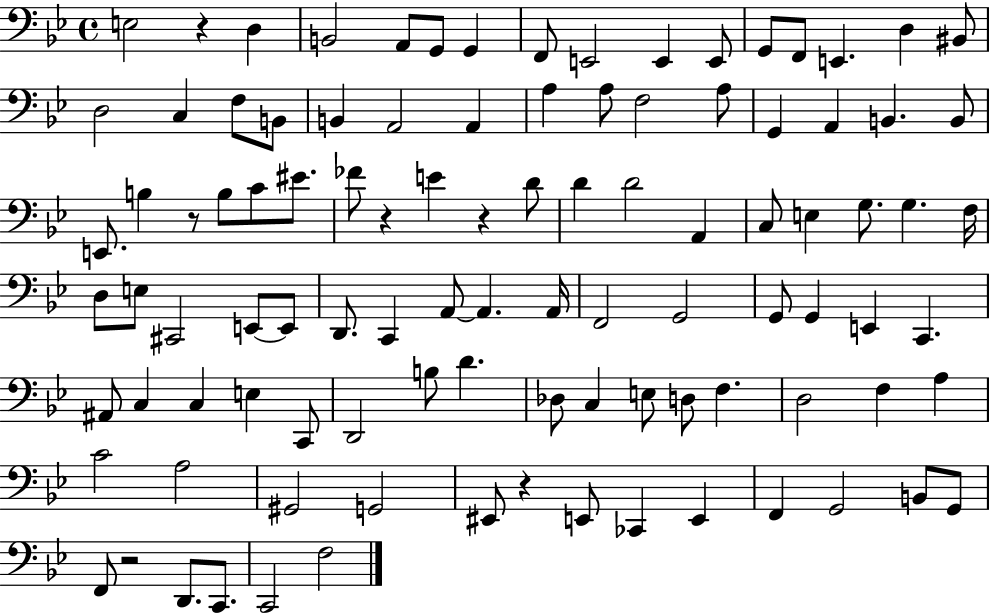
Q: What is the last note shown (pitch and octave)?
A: F3